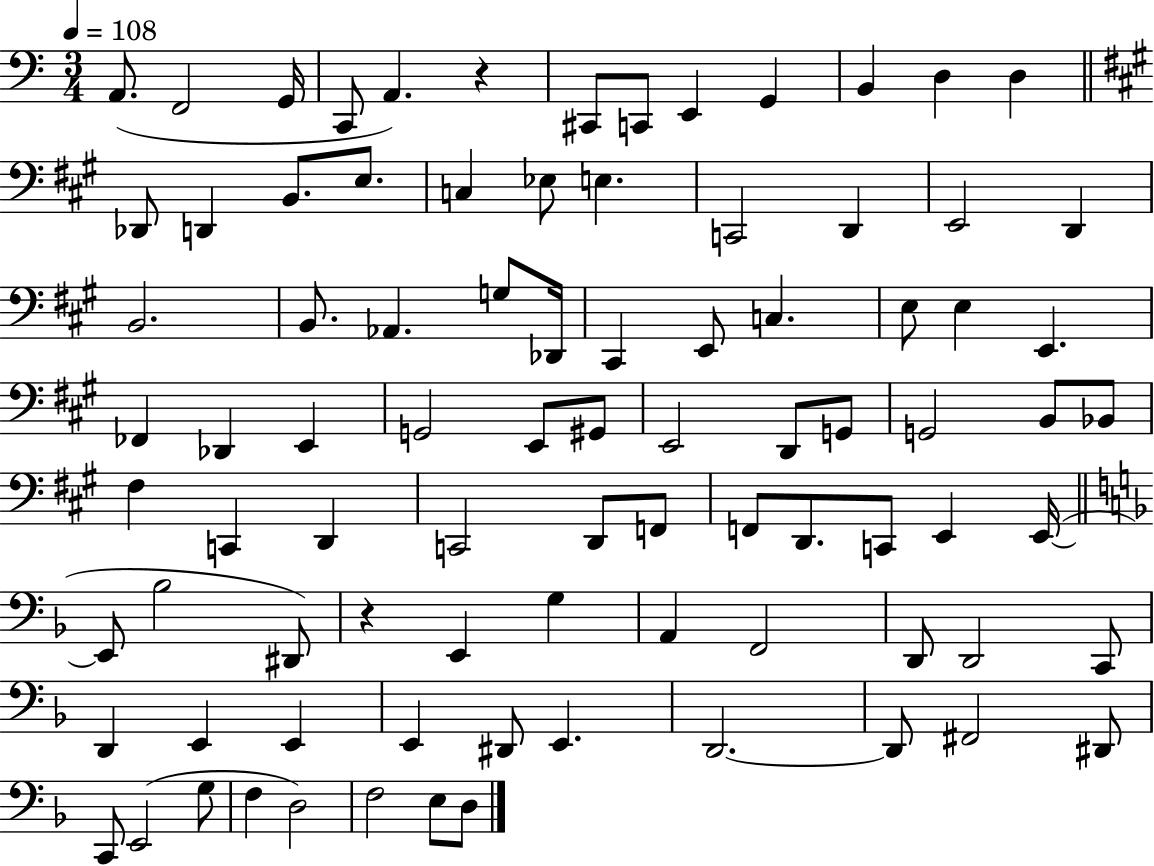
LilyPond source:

{
  \clef bass
  \numericTimeSignature
  \time 3/4
  \key c \major
  \tempo 4 = 108
  a,8.( f,2 g,16 | c,8 a,4.) r4 | cis,8 c,8 e,4 g,4 | b,4 d4 d4 | \break \bar "||" \break \key a \major des,8 d,4 b,8. e8. | c4 ees8 e4. | c,2 d,4 | e,2 d,4 | \break b,2. | b,8. aes,4. g8 des,16 | cis,4 e,8 c4. | e8 e4 e,4. | \break fes,4 des,4 e,4 | g,2 e,8 gis,8 | e,2 d,8 g,8 | g,2 b,8 bes,8 | \break fis4 c,4 d,4 | c,2 d,8 f,8 | f,8 d,8. c,8 e,4 e,16~( | \bar "||" \break \key d \minor e,8 bes2 dis,8) | r4 e,4 g4 | a,4 f,2 | d,8 d,2 c,8 | \break d,4 e,4 e,4 | e,4 dis,8 e,4. | d,2.~ | d,8 fis,2 dis,8 | \break c,8 e,2( g8 | f4 d2) | f2 e8 d8 | \bar "|."
}